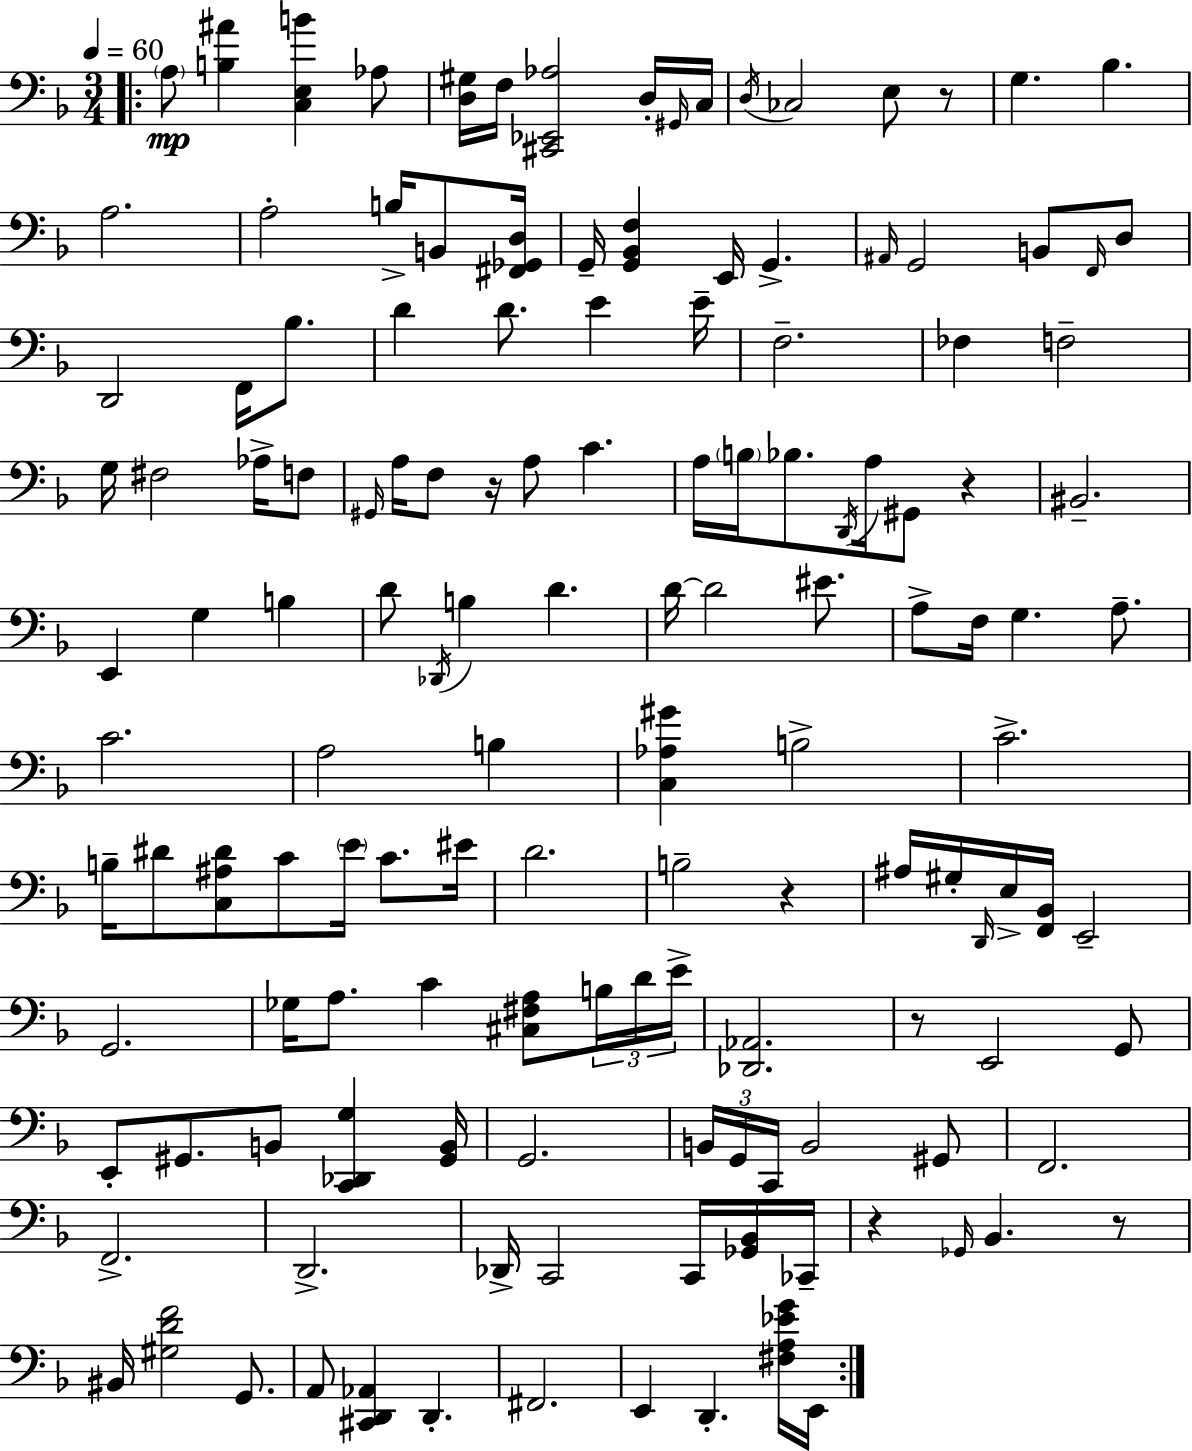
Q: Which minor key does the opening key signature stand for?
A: D minor